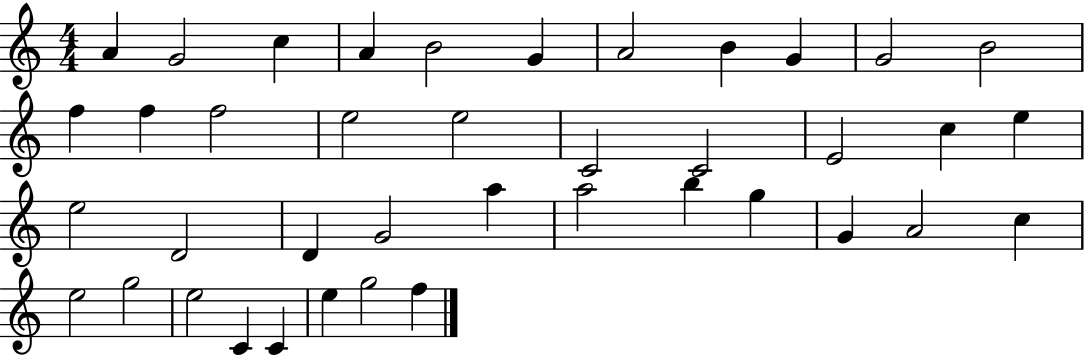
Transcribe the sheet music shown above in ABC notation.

X:1
T:
M:4/4
L:1/8
K:C
A2 G4 c2 | A2 B4 G2 | A4 B2 G2 | G4 B4 |
f2 f2 f4 | e4 e4 | C4 C4 | E4 c2 e2 |
e4 D4 | D2 G4 a2 | a4 b2 g2 | G2 A4 c2 |
e4 g4 | e4 C2 C2 | e2 g4 f2 |]